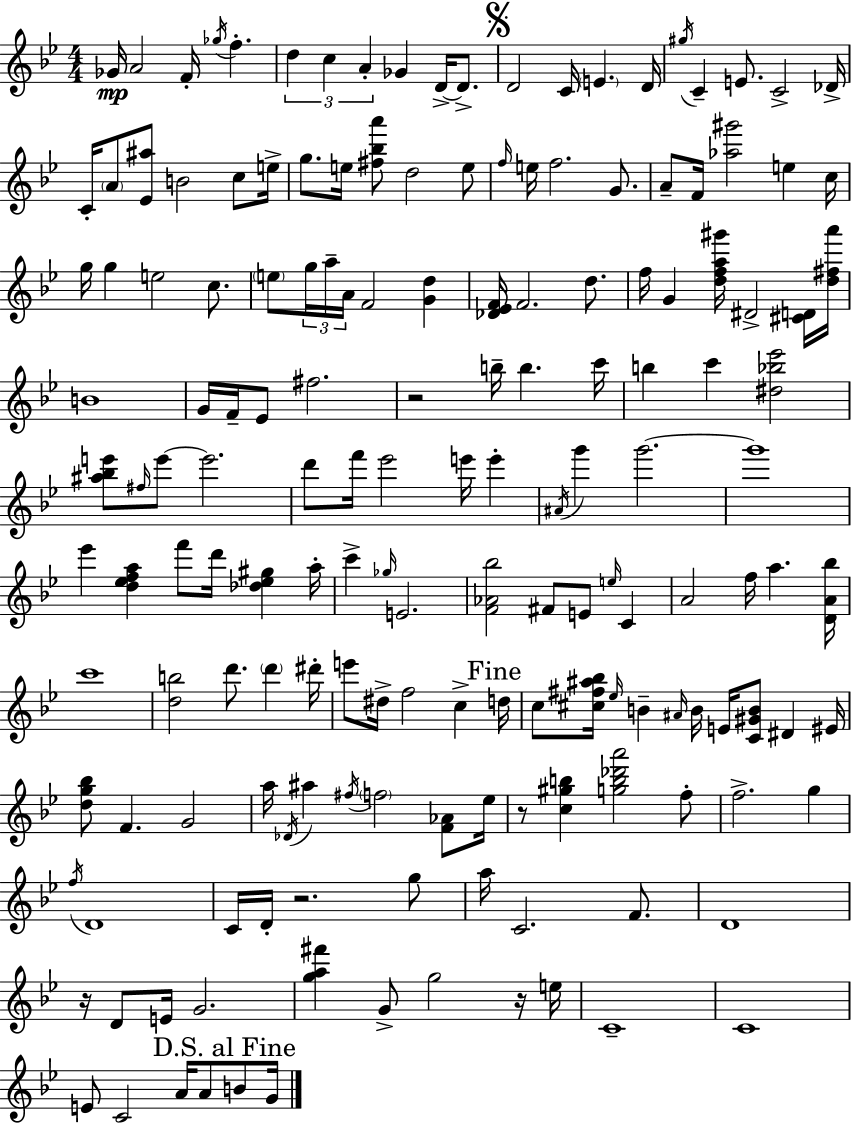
Gb4/s A4/h F4/s {Gb5/s} F5/q. 3(D5/q C5/q A4/q) Gb4/q D4/s D4/e. D4/h C4/s E4/q. D4/s {G#5/s} C4/q E4/e. C4/h Db4/s C4/s A4/e [Eb4,A#5]/e B4/h C5/e E5/s G5/e. E5/s [F#5,Bb5,A6]/e D5/h E5/e {F5/s} E5/s F5/h. G4/e. A4/e F4/s [Ab5,G#6]/h E5/q C5/s G5/s G5/q E5/h C5/e. E5/e 3(G5/s A5/s A4/s) F4/h [G4,D5]/q [Db4,Eb4,F4]/s F4/h. D5/e. F5/s G4/q [D5,F5,A5,G#6]/s D#4/h [C#4,D4]/s [D5,F#5,A6]/s B4/w G4/s F4/s Eb4/e F#5/h. R/h B5/s B5/q. C6/s B5/q C6/q [D#5,Bb5,Eb6]/h [A#5,Bb5,E6]/e {F#5/s} E6/e E6/h. D6/e F6/s Eb6/h E6/s E6/q {A#4/s} G6/q G6/h. G6/w Eb6/q [D5,Eb5,F5,A5]/q F6/e D6/s [Db5,Eb5,G#5]/q A5/s C6/q {Gb5/s} E4/h. [F4,Ab4,Bb5]/h F#4/e E4/e {E5/s} C4/q A4/h F5/s A5/q. [D4,A4,Bb5]/s C6/w [D5,B5]/h D6/e. D6/q D#6/s E6/e D#5/s F5/h C5/q D5/s C5/e [C#5,F#5,A#5,Bb5]/s {Eb5/s} B4/q {A#4/s} B4/s E4/s [C4,G#4,B4]/e D#4/q E#4/s [D5,G5,Bb5]/e F4/q. G4/h A5/s {Db4/s} A#5/q {F#5/s} F5/h [F4,Ab4]/e Eb5/s R/e [C5,G#5,B5]/q [G5,B5,Db6,A6]/h F5/e F5/h. G5/q {F5/s} D4/w C4/s D4/s R/h. G5/e A5/s C4/h. F4/e. D4/w R/s D4/e E4/s G4/h. [G5,A5,F#6]/q G4/e G5/h R/s E5/s C4/w C4/w E4/e C4/h A4/s A4/e B4/e G4/s